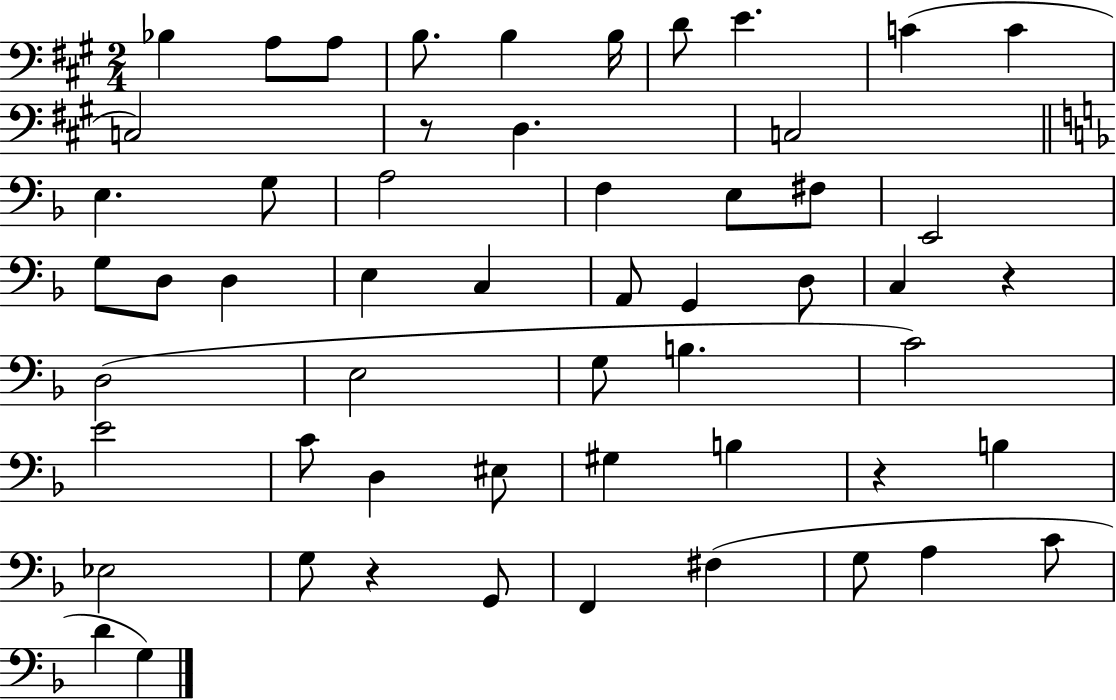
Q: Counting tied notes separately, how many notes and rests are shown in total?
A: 55